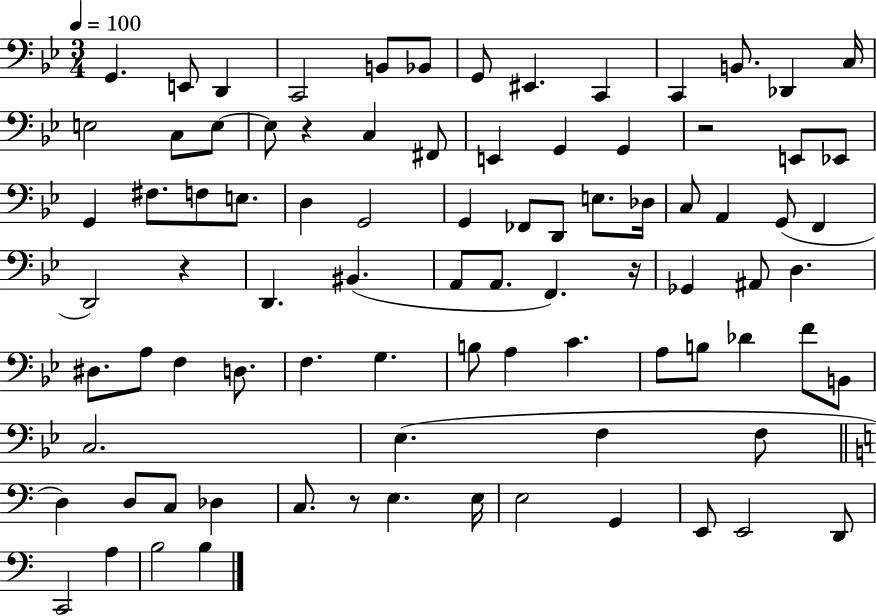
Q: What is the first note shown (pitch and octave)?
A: G2